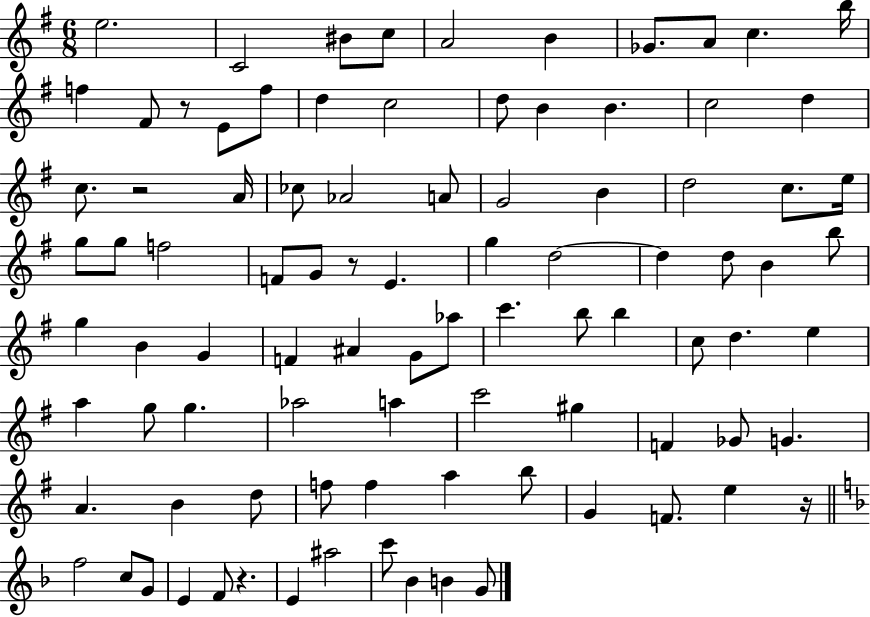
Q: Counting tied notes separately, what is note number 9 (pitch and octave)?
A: C5